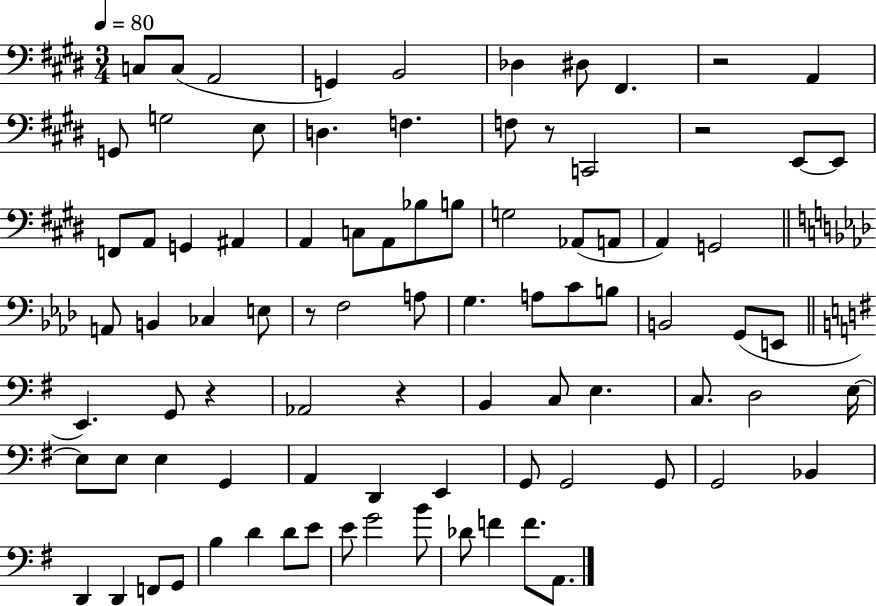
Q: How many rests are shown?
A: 6